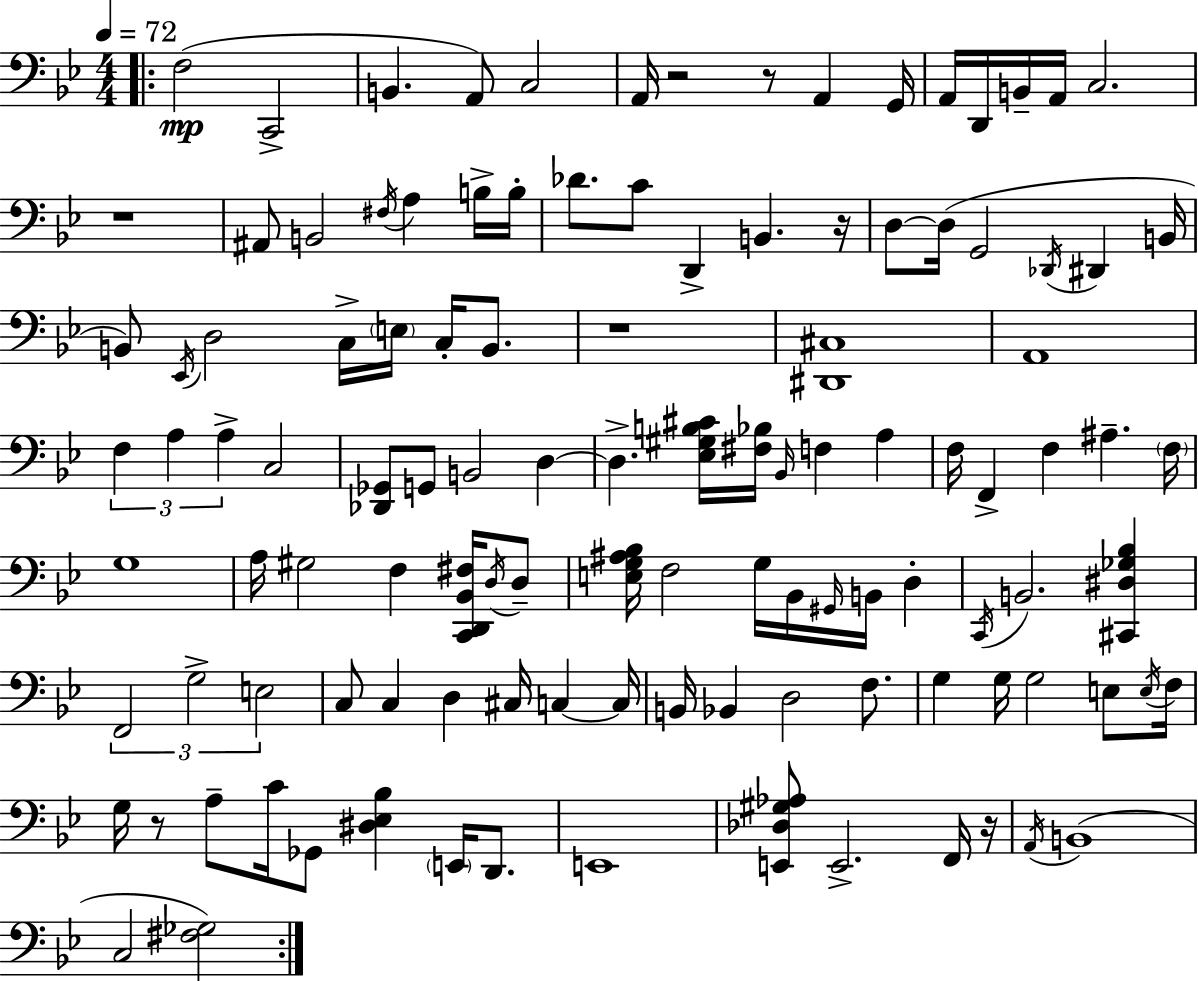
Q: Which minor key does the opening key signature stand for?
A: G minor